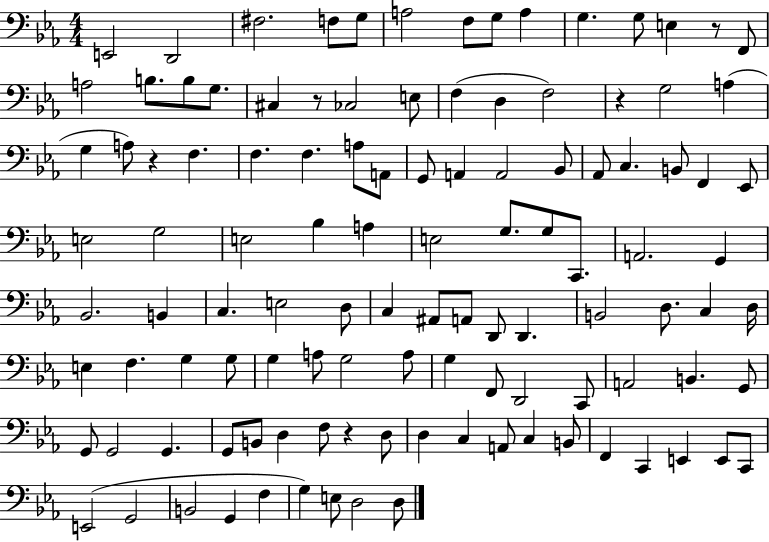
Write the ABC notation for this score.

X:1
T:
M:4/4
L:1/8
K:Eb clef=bass
=E,,4 D,,4 | ^F,6 =F, G, | =A,4 F, G, =A,2 | G,3 G, =E,2 z F,, |
=A,4 =B,3/2 =B, G,3/2 | ^C,2 z _C,4 =E, | (F,2 D,2 F,4) | z2 G,4 (=A,2 |
G,2 =A,) z2 F,3 | F,3 F,3 =A, =A,, | G,, =A,,2 =A,,4 B,, | A,, C,3 =B,, F,,2 E,, |
=E,4 G,4 | =E,4 B,2 =A,2 | =E,4 G,3/2 G, C,,3/2 | =A,,6 G,,2 |
B,,6 =B,,2 | C,3 =E,4 D, | C,2 ^A,, =A,, D,, D,,3 | =B,,4 D,3/2 C,2 D,/2 |
=E,2 F,3 G,2 G, | G,2 =A, G,4 =A, | G,2 F,, D,,4 C,, | =A,,4 =B,,3 G,, |
G,, G,,4 G,,3 | G,, =B,, D,2 F, z2 D, | D,2 C,2 =A,, C,2 =B,, | F,,2 C,,2 =E,,2 =E,, C,, |
(=E,,4 G,,4 | =B,,4 G,,2 F,2 | G,2) =E, D,4 D, |]